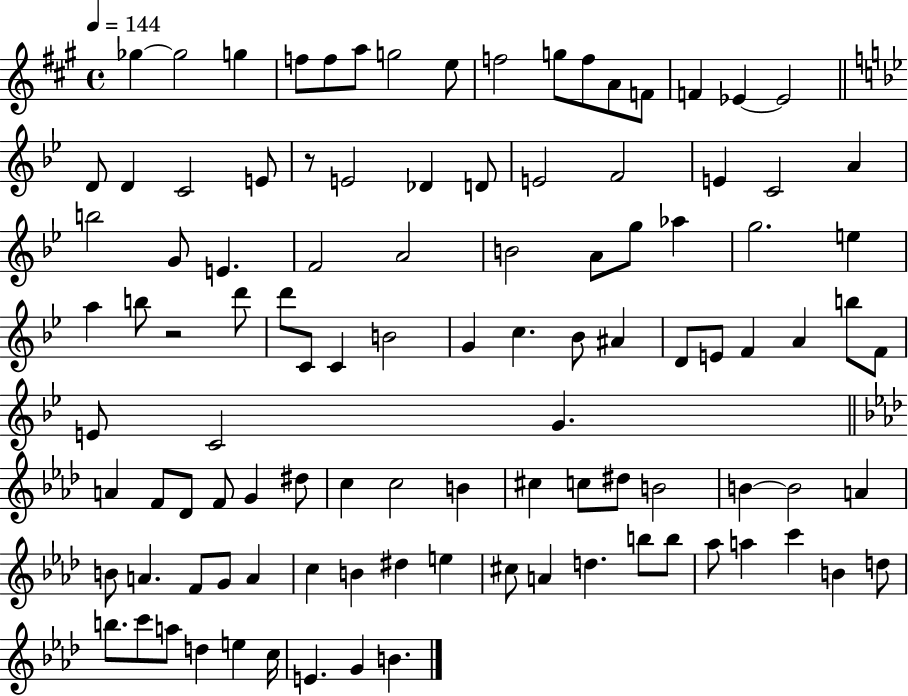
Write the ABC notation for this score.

X:1
T:
M:C
L:1/8
Q:1/4=144
K:A
_g2- _g4 =g2 | =f =f a =g4 e | =f4 =g =f A =F | =F2 _E2- _E4 ||
K:Gm
D D2 C4 =E | z =E4 _D2 =D | =E4 F4 | =E2 C4 A2 |
=b4 G =E3 | F4 A4 | =B4 A g _a2 | g6 =e2 |
a2 =b z4 d' | d' C C2 =B4 | G2 c3 B ^A2 | D =E F2 A2 =b F |
=E C4 G3 ||
K:Fm
=A2 F D F G2 ^d | c2 c4 =B2 | ^c2 =c ^d =B4 | =B2- =B4 =A2 |
=B =A3 F G =A2 | c2 =B2 ^d2 =e2 | ^c =A2 =d3 =b =b | a =a2 c'2 =B2 =d |
=b3/2 c' =a =d2 =e2 c/2 | =E3 G2 =B3 |]